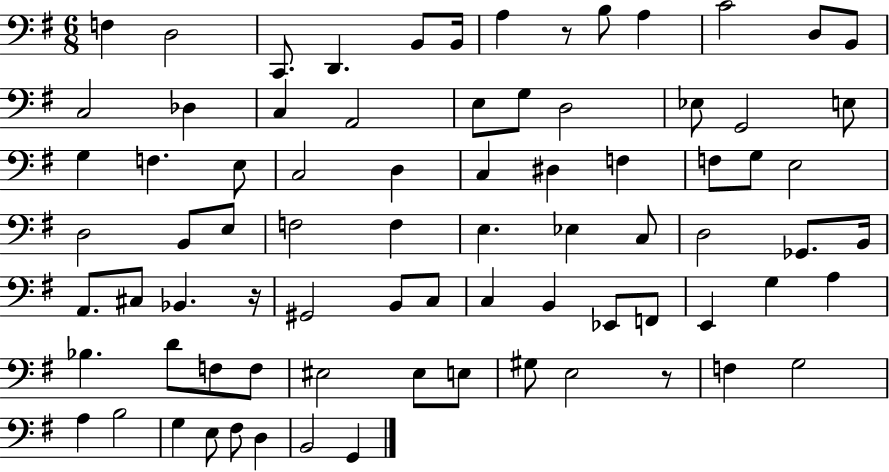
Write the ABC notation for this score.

X:1
T:
M:6/8
L:1/8
K:G clef=bass
=F,2 D,4 | C,,3/2 D,,3 B,, B,,/2 | A,2 z B, A,2 | C4 D, B,, |
C,4 _D,2 | C,2 A,,4 | E, G, D,4 | _E, G,,4 =E, |
G,2 =F,3 E, | C,4 D,2 | C,2 ^D,2 =F,2 | =F, G, E,4 |
D,4 B,, E, | =F,4 =F,2 | E,3 _E,2 C, | D,4 _G,,3/2 B,,/2 |
A,,3/2 ^C, _B,,3 z/2 | ^G,,4 B,, C, | C,2 B,,2 _E,, =F,, | E,,2 G,2 A,2 |
_B,3 D =F, =F, | ^E,4 ^E, =E, | ^G, E,4 z | =F,2 G,4 |
A,2 B,4 | G,2 E, F, D,2 | B,,4 G,,2 |]